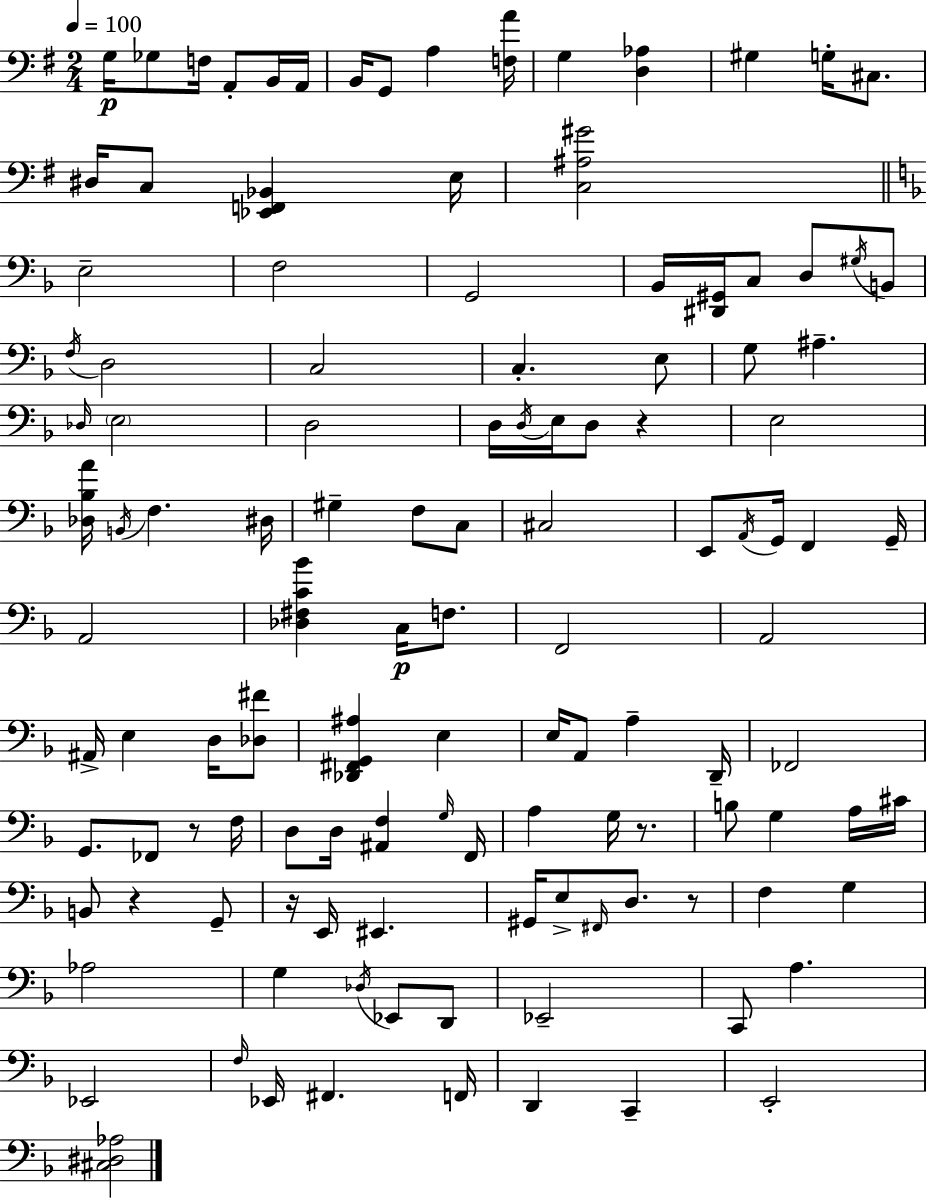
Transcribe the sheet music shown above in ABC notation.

X:1
T:
M:2/4
L:1/8
Q:1/4=100
K:G clef=bass
!p!G,/2 _G, =F,/2 .A,, B,,/2 A,,/2 | B,,/2 G,, A,2 [=F,A]/2 | G,2 [D,_A,]2 | ^G,2 .=G,/2 ^C,3/2 |
^D,/2 C, [_E,,=F,,_B,,]2 =E,/2 | [C,^A,^G]4 ||
K:F clef=bass
!tenuto!E,4 | F,4 | G,,4 | B,,/2 [^D,,^G,,]/2 C, =D, {/^G,/2} =B,, |
{/F,/2} D,4 | C,4 | .C,3 E, | G, !tenuto!^A,3 |
{_D,/2} E,4 | D,4 | D,/2 {/D,/2} E,/2 D, z2 | E,4 |
[_D,B,A]/2 {/=B,,/2} F,3 ^D,/2 | !tenuto!^G,2 F, C, | ^C,4 | E,, {/A,,/2} G,,/2 F,,2 !tenuto!G,,/2 |
A,,4 | [_D,^F,CB]2 !p!C,/2 =F,3/2 | F,,4 | A,,4 |
!accent!^A,,/2 E,2 D,/2 [_D,^F] | [_D,,^F,,G,,^A,]2 E,2 | E,/2 A,, !tenuto!A,2 !tenuto!D,,/2 | _F,,4 |
G,,3/2 _F,, z =F,/2 | D, D,/2 [^A,,F,]2 {G,/2} F,,/2 | A,2 G,/2 z3/2 | =B, G,2 A,/2 ^C/2 |
=B,, z2 !tenuto!G,, | z/2 E,,/2 ^E,,3 | ^G,,/2 !accent!E, {^F,,/2} D,3/2 z | F,2 G,2 |
_A,4 | G,2 {/_D,/2} _E,, =D,, | !tenuto!_E,,4 | C,, A,3 |
_E,,4 | {F,/2} _E,,/2 ^F,,3 =F,,/2 | D,,2 !tenuto!C,,2 | .E,,4 |
[^C,^D,_A,]4 |]